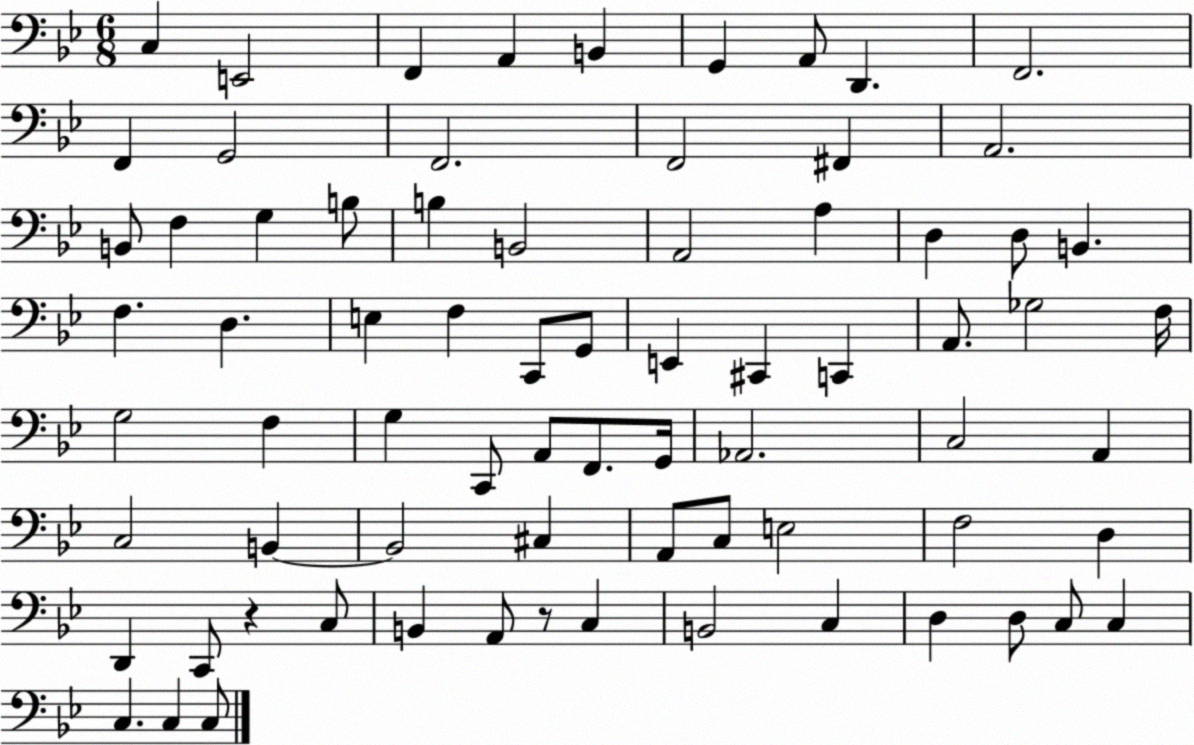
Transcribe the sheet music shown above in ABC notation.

X:1
T:
M:6/8
L:1/8
K:Bb clef=bass
C,2 =E,,4 | F,,2 A,,2 =B,,2 | G,,2 A,, D,,3 | F,,6 |
F,,2 G,,4 | F,,6 | F,,4 ^F,,2 | A,,6 |
=B,, F,2 G,2 =B, | =B,2 =B,,4 | A,,4 A,2 | D,2 D, =B,,3 |
F,3 D,3 | =E,2 F,2 C,, G,, | =E,,2 ^C,,2 =C,,2 | A,,3/2 _G,4 F,/2 |
G,4 F,2 | G,2 C,, A,, F,,3/2 G,,/2 | _A,,6 | C,4 A,,2 |
C,4 =B,,2- | =B,,4 ^C,2 | A,, C, =E,4 | F,4 D,2 |
D,,2 C,, z2 C, | =B,,2 A,, z C,2 | =B,,4 C,2 | D,2 D, C, C,2 |
C,3 C,2 C, |]